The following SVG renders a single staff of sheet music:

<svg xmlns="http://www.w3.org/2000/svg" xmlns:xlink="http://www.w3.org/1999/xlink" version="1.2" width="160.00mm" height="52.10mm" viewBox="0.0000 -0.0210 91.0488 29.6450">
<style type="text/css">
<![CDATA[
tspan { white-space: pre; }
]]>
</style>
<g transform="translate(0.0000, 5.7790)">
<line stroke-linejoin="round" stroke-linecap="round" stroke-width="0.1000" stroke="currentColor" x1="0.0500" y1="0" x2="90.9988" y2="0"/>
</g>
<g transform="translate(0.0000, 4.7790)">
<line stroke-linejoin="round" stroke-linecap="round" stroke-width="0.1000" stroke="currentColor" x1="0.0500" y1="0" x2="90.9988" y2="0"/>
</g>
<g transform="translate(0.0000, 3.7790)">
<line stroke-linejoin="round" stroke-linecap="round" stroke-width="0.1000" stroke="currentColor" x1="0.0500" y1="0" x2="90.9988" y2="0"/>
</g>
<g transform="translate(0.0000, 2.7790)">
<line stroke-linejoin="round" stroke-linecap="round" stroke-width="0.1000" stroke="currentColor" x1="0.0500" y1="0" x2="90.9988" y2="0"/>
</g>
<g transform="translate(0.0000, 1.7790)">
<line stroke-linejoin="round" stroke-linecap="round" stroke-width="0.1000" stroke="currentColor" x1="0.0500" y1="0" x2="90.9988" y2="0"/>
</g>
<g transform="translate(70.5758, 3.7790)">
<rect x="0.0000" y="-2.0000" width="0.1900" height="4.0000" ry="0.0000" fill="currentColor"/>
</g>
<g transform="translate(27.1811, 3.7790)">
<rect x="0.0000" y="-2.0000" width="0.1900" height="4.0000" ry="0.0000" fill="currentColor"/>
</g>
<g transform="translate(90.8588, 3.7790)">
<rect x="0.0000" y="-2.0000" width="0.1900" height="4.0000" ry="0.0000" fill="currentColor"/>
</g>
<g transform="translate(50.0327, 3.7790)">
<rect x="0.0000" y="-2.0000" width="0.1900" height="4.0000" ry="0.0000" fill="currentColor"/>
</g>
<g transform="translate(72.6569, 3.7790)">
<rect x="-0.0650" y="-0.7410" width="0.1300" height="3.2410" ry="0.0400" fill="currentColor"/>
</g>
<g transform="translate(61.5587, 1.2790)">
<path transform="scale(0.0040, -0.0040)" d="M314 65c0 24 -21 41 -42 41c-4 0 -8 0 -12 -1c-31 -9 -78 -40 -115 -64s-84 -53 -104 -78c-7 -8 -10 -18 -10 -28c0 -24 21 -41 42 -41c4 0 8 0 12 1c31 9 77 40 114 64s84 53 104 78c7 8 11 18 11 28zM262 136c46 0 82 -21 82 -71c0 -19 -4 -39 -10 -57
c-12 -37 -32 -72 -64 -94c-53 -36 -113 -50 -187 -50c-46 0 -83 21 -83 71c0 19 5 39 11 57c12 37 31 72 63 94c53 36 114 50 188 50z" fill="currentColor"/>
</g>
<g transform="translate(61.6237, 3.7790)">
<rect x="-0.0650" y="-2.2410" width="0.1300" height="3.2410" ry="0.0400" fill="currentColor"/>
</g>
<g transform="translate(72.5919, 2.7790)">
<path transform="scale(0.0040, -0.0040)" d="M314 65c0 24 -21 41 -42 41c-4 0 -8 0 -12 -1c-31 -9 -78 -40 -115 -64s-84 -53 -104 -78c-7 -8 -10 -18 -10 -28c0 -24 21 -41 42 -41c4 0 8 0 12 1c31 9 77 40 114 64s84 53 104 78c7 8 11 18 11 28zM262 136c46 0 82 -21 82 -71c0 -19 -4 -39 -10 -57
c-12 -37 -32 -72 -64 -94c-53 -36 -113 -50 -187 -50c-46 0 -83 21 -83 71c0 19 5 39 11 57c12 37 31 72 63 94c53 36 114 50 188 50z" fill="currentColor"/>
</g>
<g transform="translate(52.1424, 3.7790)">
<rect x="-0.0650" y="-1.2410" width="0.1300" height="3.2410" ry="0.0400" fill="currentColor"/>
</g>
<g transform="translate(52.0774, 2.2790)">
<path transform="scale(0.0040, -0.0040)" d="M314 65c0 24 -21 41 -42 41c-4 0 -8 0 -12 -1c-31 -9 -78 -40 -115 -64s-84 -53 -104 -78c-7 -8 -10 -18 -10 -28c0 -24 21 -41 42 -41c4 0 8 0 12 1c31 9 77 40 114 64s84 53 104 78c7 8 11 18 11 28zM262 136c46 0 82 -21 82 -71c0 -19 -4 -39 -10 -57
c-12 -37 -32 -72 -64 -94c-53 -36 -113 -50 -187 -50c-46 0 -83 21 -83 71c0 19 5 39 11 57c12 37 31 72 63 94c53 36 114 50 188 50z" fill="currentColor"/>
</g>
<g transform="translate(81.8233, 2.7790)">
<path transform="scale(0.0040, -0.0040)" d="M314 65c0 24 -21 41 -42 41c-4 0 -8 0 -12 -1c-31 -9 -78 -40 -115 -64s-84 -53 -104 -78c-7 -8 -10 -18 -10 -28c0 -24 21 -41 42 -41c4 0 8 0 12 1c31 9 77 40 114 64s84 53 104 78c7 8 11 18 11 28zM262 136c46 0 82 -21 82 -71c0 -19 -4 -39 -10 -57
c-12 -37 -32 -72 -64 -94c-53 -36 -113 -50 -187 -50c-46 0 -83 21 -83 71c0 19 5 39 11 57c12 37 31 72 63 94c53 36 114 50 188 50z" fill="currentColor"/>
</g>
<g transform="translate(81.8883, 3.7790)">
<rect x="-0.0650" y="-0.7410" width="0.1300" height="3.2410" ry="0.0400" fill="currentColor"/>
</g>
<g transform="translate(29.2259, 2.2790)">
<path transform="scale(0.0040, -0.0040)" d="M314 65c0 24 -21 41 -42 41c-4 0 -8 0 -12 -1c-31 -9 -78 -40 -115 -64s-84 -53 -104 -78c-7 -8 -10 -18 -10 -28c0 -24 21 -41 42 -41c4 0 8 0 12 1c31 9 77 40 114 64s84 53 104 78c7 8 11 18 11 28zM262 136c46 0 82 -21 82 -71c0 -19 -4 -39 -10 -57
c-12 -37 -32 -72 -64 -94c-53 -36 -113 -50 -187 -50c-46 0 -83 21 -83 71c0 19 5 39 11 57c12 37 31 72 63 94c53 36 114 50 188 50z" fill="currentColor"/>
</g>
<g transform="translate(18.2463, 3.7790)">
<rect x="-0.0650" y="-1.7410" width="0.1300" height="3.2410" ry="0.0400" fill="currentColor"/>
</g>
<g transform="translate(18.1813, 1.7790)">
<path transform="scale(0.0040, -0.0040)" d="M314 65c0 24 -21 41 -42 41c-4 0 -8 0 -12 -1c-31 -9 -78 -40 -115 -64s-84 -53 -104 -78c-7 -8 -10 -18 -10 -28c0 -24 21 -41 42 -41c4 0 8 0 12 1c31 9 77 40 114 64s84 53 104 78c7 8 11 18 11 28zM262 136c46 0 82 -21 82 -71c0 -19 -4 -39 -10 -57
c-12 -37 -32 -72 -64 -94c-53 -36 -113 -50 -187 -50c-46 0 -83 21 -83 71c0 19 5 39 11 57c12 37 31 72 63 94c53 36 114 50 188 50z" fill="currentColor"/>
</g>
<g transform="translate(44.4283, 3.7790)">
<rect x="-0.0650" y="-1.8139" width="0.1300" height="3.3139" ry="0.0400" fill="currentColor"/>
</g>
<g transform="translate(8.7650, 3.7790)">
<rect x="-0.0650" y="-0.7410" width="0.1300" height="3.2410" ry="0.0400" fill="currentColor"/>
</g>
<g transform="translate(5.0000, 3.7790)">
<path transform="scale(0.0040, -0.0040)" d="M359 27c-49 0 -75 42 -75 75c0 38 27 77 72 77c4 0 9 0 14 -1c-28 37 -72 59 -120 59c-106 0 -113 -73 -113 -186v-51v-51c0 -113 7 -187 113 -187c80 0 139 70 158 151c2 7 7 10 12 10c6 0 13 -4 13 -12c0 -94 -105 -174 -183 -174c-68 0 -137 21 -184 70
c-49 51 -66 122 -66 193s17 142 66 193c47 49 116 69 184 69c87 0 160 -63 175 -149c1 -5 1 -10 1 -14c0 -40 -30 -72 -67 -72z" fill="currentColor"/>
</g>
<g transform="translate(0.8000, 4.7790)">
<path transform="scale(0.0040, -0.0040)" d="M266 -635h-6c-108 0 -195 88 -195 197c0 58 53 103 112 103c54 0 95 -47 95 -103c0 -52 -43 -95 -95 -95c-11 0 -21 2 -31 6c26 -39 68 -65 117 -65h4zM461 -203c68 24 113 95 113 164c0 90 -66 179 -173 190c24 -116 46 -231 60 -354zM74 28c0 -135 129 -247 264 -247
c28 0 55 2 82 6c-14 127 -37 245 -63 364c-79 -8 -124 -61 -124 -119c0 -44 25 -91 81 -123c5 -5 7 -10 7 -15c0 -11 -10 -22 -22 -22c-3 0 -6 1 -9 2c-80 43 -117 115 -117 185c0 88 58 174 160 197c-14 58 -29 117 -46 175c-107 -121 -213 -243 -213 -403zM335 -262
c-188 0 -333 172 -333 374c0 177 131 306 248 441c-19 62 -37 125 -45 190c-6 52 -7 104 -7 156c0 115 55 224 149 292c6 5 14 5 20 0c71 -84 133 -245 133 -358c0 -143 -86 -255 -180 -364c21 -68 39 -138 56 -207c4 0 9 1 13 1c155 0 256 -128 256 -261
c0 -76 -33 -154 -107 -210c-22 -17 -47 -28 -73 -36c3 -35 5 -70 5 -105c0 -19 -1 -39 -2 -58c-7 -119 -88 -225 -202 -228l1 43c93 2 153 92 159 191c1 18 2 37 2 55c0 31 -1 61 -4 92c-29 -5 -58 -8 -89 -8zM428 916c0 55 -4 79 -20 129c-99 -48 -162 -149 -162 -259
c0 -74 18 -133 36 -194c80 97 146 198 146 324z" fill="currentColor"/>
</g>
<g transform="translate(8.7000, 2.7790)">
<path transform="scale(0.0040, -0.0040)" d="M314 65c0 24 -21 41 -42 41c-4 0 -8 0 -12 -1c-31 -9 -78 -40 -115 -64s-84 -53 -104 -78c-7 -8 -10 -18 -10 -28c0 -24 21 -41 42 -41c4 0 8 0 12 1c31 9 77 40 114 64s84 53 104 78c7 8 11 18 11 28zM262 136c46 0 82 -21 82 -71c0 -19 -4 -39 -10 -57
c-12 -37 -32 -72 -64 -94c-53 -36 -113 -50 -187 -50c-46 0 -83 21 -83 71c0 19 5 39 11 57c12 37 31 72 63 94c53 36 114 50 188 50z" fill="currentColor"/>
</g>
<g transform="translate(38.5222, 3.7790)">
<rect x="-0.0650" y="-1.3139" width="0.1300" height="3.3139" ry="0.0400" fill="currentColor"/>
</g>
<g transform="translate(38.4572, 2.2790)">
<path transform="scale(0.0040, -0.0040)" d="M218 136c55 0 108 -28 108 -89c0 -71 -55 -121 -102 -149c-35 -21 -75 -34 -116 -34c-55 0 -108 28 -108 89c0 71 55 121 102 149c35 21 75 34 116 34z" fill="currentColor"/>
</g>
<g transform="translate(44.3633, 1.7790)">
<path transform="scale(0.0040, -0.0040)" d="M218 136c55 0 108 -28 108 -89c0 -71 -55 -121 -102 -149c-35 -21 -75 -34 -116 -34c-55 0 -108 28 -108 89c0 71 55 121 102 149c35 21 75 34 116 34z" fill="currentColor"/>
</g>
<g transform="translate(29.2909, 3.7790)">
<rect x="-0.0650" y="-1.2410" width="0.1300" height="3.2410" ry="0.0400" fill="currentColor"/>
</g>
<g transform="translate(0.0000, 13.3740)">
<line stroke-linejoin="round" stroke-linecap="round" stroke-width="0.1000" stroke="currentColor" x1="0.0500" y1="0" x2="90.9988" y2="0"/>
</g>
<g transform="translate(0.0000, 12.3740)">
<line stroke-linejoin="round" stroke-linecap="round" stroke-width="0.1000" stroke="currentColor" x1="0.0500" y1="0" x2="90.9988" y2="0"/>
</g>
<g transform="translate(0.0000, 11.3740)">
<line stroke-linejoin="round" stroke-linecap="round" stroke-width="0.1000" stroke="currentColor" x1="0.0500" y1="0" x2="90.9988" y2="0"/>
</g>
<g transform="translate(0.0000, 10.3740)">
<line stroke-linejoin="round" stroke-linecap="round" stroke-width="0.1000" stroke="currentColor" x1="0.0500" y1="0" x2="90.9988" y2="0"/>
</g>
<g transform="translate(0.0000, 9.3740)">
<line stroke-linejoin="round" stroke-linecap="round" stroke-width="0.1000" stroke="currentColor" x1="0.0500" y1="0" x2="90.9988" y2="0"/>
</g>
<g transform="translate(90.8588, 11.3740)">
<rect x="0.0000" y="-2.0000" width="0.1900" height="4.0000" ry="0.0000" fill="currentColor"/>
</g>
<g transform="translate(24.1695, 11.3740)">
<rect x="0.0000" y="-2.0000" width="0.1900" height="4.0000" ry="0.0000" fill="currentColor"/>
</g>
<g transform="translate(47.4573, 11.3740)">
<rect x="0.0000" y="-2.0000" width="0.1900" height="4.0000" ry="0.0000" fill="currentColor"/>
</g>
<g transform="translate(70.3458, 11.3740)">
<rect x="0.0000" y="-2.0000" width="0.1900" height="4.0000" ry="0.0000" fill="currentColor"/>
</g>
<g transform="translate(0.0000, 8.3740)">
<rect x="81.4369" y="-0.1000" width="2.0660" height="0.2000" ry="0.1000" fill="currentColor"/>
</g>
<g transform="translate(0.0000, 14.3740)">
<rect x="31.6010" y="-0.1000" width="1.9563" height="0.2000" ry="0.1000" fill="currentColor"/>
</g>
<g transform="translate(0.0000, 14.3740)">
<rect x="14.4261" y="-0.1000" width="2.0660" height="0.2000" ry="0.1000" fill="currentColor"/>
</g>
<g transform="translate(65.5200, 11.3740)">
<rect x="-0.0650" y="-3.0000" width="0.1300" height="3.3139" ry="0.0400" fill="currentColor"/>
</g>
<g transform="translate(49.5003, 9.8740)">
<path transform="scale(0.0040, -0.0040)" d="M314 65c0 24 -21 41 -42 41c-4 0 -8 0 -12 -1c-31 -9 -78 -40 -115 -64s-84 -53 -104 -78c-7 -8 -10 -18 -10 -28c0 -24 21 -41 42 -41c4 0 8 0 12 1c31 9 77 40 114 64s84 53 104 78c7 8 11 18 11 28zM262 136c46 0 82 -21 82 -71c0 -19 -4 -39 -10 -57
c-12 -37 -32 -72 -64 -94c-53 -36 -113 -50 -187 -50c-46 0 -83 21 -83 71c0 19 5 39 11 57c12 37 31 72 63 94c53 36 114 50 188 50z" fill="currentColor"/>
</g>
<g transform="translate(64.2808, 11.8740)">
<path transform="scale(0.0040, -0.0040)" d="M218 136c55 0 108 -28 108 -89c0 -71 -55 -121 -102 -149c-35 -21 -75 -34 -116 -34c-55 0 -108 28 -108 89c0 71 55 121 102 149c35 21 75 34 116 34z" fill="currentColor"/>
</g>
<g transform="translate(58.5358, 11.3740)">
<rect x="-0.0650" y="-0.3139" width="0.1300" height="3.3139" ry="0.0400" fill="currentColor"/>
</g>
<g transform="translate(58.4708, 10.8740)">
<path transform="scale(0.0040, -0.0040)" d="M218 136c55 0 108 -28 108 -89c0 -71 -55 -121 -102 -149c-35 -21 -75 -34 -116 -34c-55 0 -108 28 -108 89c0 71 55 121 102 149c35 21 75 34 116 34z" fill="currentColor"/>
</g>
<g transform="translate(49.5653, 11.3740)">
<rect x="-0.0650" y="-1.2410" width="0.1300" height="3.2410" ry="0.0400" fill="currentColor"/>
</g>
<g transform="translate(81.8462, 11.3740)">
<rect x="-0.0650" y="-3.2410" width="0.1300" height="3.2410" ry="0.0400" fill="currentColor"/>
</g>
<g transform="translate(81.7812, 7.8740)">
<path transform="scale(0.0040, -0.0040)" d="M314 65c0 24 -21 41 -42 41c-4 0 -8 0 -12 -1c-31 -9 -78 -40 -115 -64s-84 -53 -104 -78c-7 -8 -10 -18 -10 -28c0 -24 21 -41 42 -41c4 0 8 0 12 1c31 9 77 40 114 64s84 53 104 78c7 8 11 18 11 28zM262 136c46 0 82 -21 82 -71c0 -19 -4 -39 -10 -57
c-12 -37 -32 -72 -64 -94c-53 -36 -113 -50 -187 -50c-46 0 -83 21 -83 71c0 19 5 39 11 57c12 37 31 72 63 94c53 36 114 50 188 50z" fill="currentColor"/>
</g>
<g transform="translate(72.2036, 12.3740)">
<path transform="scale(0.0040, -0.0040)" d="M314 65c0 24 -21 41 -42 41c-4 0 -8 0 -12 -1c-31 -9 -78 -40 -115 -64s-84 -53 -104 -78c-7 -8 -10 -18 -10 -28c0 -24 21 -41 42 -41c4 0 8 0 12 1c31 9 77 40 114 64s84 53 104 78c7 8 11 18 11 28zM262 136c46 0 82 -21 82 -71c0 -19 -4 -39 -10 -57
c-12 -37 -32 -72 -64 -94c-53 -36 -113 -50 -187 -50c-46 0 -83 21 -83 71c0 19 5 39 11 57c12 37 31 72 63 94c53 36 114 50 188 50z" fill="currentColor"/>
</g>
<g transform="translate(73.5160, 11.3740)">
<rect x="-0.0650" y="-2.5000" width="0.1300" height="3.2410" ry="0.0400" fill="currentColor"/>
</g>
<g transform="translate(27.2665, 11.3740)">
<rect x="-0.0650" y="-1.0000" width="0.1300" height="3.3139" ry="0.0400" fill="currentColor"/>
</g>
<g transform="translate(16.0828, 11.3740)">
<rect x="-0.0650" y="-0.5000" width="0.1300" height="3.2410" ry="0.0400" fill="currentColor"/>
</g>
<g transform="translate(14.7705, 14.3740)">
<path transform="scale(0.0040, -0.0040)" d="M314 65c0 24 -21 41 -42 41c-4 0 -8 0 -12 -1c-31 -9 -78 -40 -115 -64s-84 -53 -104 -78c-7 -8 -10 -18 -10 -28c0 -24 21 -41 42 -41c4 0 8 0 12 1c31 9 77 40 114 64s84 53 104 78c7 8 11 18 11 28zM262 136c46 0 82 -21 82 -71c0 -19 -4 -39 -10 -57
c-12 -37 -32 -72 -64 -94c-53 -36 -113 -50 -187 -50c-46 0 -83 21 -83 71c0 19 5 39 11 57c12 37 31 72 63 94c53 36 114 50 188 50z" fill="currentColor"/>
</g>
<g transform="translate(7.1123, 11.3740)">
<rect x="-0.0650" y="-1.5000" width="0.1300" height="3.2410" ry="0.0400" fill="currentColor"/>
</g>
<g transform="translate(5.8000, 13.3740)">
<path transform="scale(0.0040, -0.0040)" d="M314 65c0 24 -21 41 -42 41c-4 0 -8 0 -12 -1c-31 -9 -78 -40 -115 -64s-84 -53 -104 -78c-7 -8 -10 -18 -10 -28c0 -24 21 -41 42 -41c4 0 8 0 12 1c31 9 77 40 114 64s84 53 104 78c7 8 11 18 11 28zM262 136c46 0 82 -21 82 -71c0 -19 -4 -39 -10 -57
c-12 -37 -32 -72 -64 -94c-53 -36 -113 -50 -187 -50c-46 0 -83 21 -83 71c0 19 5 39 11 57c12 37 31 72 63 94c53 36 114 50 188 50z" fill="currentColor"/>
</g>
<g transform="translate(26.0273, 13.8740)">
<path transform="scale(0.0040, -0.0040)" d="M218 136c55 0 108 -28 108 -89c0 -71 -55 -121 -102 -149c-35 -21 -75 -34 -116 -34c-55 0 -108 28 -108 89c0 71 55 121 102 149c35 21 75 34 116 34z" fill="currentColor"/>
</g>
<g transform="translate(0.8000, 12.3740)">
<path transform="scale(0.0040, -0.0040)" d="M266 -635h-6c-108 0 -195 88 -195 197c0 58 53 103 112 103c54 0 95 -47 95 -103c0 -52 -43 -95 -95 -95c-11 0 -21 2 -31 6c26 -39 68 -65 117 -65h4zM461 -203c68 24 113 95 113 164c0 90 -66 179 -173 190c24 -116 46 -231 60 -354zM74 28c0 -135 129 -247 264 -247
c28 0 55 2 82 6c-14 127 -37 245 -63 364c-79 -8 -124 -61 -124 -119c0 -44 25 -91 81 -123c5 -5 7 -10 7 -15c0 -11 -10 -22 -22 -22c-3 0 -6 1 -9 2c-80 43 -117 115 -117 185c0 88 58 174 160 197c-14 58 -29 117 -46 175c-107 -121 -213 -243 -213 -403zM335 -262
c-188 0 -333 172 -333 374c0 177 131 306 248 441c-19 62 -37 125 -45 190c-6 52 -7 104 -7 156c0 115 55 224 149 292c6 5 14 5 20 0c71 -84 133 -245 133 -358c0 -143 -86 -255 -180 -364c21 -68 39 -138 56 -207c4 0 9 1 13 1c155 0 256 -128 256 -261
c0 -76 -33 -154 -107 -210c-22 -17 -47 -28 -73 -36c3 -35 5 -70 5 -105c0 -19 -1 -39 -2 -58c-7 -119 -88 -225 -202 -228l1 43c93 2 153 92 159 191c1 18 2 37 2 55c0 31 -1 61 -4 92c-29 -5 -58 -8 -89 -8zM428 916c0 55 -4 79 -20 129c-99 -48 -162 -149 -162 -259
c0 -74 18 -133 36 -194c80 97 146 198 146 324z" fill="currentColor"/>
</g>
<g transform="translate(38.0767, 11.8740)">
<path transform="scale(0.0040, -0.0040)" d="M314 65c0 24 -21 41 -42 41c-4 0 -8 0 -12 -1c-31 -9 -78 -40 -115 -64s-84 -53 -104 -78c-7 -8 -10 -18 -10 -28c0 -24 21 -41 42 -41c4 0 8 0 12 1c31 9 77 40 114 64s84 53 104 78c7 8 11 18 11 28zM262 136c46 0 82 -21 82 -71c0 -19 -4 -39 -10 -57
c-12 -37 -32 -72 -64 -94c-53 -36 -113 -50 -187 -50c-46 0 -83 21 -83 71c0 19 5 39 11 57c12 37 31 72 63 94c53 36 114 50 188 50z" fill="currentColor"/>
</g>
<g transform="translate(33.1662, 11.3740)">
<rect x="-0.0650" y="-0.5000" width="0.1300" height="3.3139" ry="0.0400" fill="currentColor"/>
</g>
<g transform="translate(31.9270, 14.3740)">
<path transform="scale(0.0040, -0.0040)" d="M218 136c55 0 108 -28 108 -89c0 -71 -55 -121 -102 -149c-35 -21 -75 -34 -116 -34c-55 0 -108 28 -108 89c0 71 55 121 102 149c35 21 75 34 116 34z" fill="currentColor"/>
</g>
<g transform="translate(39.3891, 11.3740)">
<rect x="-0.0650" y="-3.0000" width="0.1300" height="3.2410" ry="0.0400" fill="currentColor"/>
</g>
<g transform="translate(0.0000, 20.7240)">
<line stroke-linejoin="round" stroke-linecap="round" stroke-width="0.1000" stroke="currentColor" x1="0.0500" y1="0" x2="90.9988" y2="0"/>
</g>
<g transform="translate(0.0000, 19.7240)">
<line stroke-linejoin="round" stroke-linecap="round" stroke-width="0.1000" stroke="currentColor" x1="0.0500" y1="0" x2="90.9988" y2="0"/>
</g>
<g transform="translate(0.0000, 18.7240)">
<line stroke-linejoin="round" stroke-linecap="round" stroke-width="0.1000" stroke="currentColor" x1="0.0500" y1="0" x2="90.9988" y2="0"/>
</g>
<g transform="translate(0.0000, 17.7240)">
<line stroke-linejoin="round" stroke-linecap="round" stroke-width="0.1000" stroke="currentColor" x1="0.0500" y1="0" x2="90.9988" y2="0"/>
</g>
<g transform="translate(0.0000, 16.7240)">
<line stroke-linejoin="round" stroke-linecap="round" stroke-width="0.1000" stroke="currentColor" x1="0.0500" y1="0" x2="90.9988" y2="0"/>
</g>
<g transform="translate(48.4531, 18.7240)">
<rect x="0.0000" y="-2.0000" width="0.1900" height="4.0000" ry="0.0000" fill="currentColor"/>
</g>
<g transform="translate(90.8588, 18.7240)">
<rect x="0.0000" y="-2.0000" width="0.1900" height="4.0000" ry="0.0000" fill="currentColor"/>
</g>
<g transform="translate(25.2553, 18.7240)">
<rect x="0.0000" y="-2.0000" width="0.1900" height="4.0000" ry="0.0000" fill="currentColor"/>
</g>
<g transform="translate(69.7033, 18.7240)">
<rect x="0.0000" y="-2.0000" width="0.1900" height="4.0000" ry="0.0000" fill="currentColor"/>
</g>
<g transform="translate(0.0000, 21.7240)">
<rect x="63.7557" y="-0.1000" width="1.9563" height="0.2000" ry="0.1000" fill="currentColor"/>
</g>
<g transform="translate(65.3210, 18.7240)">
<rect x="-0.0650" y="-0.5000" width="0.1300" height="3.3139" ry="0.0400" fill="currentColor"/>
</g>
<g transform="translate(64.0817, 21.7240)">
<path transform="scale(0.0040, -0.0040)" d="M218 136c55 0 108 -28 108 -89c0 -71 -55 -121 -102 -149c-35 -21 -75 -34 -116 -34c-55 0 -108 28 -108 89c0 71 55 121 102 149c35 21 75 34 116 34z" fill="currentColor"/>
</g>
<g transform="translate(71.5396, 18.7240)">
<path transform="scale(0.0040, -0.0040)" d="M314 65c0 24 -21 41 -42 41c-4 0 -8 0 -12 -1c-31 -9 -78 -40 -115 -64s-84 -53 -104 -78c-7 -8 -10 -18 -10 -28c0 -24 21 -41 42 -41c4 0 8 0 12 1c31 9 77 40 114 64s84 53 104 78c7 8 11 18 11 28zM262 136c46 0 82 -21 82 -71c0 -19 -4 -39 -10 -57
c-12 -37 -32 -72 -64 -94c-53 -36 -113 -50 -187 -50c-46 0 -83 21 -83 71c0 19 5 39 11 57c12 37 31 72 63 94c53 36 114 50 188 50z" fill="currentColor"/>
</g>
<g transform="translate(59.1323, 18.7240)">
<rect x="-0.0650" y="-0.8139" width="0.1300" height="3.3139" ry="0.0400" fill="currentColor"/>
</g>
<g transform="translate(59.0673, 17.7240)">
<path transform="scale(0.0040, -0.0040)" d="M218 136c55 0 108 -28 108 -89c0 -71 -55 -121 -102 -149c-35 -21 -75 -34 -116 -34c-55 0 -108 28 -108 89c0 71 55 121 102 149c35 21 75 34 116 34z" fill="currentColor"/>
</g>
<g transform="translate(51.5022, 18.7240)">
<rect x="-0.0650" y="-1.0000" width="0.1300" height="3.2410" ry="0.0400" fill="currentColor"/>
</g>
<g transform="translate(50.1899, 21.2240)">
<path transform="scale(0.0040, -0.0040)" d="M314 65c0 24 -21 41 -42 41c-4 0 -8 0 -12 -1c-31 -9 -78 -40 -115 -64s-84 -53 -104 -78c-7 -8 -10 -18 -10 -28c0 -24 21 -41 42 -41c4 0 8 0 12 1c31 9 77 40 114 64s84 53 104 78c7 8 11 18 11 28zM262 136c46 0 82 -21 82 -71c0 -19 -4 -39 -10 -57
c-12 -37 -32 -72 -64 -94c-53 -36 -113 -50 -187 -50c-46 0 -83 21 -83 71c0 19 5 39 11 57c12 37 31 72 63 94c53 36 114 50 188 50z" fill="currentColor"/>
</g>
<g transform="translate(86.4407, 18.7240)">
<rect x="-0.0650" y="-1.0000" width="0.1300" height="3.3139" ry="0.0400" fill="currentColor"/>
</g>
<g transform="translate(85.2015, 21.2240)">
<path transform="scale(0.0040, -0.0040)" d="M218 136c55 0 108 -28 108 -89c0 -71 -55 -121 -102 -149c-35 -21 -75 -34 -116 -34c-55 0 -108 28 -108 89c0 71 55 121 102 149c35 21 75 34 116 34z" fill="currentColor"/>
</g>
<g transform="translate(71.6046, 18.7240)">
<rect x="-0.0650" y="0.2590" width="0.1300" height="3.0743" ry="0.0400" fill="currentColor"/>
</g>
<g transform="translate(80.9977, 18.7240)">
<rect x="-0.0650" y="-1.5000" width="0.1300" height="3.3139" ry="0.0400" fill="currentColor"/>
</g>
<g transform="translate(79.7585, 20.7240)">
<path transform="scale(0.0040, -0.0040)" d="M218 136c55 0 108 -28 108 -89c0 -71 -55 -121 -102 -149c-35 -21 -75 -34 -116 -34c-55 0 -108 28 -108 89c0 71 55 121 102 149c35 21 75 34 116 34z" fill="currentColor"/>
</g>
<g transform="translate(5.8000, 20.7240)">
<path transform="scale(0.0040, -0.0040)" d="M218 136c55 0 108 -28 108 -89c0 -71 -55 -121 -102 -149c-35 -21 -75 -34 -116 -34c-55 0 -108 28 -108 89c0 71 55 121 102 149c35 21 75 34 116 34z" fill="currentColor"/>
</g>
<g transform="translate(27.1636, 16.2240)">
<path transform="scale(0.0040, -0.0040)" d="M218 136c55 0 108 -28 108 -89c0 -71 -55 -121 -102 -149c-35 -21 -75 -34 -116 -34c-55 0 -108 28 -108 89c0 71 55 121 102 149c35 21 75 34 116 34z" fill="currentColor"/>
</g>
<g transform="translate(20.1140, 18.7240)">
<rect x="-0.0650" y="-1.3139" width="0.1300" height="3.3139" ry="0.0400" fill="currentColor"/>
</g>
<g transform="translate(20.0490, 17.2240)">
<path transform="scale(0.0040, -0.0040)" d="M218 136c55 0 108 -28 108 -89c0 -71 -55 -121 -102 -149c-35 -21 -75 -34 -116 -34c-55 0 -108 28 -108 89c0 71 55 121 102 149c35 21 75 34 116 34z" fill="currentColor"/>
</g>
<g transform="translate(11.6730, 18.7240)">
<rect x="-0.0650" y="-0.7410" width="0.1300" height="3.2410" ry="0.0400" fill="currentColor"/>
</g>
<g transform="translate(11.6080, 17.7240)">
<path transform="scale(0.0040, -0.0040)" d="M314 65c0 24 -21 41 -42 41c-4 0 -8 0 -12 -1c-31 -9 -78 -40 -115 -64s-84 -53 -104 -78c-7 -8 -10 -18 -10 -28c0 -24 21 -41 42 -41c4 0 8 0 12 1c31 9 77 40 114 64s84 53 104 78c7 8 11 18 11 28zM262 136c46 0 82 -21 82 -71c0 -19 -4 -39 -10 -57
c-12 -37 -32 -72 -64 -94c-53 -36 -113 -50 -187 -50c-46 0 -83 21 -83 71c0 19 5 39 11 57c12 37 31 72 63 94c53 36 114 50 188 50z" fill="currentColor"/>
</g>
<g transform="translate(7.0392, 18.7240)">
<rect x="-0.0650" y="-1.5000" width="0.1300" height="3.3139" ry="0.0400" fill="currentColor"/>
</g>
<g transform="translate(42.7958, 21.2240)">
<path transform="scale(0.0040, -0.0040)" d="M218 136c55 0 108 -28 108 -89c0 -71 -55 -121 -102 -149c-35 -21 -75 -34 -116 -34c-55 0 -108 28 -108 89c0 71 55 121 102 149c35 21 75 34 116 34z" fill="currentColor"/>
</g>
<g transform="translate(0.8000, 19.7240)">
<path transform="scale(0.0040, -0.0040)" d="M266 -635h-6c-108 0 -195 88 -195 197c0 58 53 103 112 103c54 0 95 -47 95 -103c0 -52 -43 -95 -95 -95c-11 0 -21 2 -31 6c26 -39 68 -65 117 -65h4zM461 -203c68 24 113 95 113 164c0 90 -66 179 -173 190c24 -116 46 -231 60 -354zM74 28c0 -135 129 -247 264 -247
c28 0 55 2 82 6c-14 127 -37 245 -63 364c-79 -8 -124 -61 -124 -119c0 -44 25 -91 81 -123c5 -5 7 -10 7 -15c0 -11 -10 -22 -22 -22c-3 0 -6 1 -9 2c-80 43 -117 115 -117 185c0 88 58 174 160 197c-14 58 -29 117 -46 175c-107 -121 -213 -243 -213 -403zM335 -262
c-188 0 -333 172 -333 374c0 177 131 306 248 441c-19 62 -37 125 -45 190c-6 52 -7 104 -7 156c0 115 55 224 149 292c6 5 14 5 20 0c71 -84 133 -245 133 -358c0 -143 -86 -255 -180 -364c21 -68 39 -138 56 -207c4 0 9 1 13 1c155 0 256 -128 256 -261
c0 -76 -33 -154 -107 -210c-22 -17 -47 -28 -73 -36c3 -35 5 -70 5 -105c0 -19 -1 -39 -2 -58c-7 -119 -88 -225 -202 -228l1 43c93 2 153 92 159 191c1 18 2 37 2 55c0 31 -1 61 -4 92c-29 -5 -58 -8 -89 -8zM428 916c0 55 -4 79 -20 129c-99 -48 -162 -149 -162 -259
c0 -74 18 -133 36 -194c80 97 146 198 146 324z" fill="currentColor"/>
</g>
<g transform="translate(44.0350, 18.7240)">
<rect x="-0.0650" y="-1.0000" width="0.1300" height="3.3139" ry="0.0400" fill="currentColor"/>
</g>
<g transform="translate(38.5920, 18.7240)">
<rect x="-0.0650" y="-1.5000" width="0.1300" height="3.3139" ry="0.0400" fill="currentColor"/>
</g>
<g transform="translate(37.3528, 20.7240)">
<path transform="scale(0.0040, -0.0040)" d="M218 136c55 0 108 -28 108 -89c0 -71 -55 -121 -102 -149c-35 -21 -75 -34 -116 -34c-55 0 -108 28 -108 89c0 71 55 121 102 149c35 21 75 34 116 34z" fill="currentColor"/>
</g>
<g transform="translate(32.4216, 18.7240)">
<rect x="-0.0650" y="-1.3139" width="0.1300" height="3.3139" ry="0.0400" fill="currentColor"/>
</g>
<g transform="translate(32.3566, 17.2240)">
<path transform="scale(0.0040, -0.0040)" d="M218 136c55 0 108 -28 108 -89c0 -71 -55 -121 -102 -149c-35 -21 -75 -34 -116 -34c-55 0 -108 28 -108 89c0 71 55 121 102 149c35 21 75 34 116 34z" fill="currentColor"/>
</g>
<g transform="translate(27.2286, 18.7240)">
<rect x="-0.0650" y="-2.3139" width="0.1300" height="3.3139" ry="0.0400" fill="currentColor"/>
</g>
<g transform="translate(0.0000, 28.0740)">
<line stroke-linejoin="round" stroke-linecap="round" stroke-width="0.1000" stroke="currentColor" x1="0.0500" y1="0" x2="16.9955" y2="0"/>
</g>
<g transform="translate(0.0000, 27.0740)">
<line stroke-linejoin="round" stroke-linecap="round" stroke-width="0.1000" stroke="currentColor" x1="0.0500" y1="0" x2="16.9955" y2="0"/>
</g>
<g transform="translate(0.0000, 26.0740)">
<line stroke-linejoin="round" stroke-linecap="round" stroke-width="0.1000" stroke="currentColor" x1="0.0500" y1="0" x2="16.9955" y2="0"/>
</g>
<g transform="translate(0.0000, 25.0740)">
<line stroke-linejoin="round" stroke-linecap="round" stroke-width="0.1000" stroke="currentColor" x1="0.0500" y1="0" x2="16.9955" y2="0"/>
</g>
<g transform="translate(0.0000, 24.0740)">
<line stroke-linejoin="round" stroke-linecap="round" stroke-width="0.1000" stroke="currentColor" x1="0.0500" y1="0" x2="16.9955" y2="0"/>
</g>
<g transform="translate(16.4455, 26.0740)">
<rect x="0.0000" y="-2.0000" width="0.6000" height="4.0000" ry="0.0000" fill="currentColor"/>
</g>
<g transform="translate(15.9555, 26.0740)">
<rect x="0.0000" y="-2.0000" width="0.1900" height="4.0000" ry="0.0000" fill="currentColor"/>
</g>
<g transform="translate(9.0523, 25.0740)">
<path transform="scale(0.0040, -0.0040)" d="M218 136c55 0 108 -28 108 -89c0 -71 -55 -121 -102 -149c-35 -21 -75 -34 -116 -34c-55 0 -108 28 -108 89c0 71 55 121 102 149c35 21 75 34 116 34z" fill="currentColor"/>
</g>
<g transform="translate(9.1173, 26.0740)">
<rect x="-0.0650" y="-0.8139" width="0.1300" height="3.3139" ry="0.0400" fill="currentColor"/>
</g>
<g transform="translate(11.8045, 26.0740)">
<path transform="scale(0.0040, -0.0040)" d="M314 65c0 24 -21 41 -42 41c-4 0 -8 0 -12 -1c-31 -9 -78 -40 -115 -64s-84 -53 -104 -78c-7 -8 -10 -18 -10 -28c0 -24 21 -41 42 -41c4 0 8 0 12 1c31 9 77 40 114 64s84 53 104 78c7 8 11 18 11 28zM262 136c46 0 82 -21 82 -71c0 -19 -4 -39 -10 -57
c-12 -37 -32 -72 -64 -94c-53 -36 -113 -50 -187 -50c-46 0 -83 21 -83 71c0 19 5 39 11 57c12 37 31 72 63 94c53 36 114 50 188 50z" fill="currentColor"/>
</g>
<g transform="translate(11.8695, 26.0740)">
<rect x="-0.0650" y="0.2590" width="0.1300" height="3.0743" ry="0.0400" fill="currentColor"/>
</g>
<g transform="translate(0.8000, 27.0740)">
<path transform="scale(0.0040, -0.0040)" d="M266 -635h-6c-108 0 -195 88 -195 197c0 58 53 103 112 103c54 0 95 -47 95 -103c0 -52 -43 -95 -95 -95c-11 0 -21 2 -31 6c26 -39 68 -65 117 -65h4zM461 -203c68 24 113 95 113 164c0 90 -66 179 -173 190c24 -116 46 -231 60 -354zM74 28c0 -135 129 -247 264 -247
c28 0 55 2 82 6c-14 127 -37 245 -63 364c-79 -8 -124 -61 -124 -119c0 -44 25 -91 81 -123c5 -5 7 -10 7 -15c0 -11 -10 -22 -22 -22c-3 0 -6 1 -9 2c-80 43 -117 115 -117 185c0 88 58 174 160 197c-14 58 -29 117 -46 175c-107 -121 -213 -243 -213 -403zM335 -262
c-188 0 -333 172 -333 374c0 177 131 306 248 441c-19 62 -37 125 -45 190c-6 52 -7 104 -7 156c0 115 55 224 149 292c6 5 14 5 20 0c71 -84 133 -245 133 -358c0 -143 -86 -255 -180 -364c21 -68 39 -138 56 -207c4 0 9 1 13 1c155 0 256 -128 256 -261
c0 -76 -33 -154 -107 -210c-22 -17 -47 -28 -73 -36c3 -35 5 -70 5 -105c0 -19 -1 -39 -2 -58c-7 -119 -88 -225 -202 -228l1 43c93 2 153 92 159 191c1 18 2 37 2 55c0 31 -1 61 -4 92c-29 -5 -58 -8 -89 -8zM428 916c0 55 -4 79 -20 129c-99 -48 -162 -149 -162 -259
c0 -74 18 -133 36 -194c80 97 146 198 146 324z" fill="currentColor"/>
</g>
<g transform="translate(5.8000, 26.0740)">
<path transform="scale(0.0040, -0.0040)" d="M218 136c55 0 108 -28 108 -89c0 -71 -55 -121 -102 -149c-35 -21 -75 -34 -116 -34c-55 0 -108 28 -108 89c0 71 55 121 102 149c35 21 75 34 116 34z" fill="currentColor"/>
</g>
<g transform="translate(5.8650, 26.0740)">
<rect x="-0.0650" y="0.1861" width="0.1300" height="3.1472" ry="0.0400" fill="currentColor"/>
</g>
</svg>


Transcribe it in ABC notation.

X:1
T:
M:C
L:1/8
K:C
d4 f4 | e4 e2 f2 | e4 g4 | d4 d4 |
E4 C4 | D2 C2 A4 | e4 c2 A2 | G4 b4 |
E2 d4 e2 | g2 e2 E2 D2 | D4 d2 C2 | B4 E2 D2 |
B2 d2 B4 |]